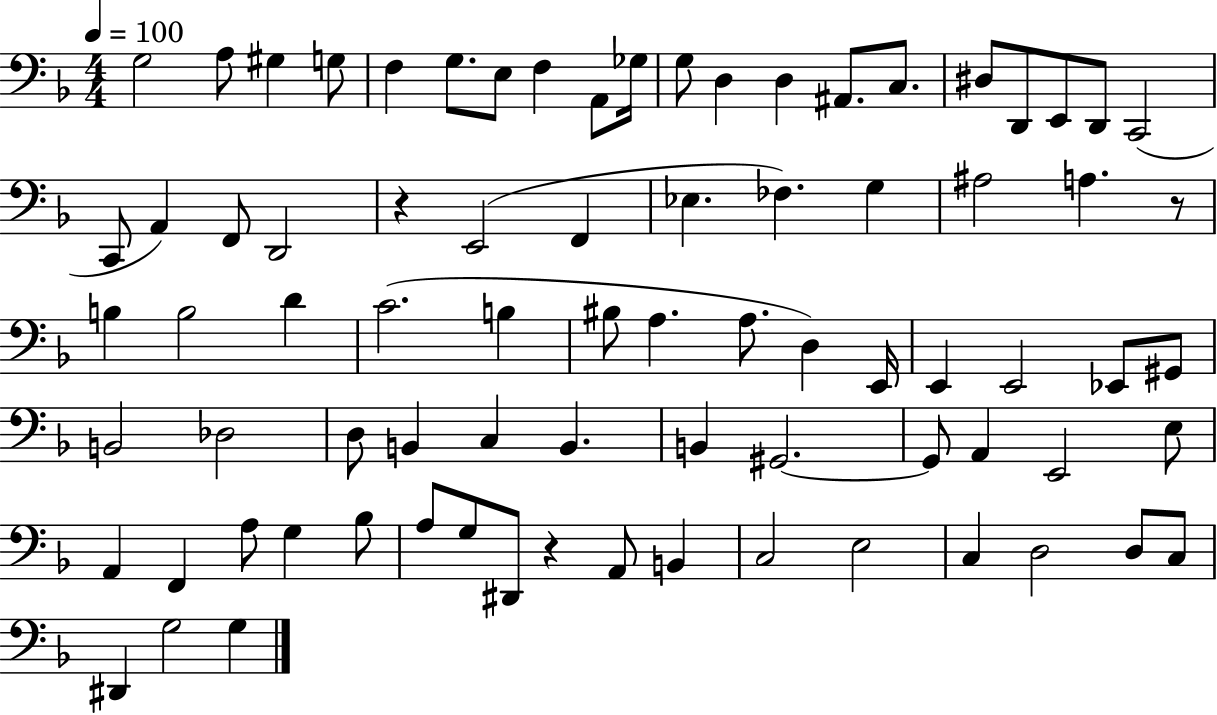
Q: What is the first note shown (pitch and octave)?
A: G3